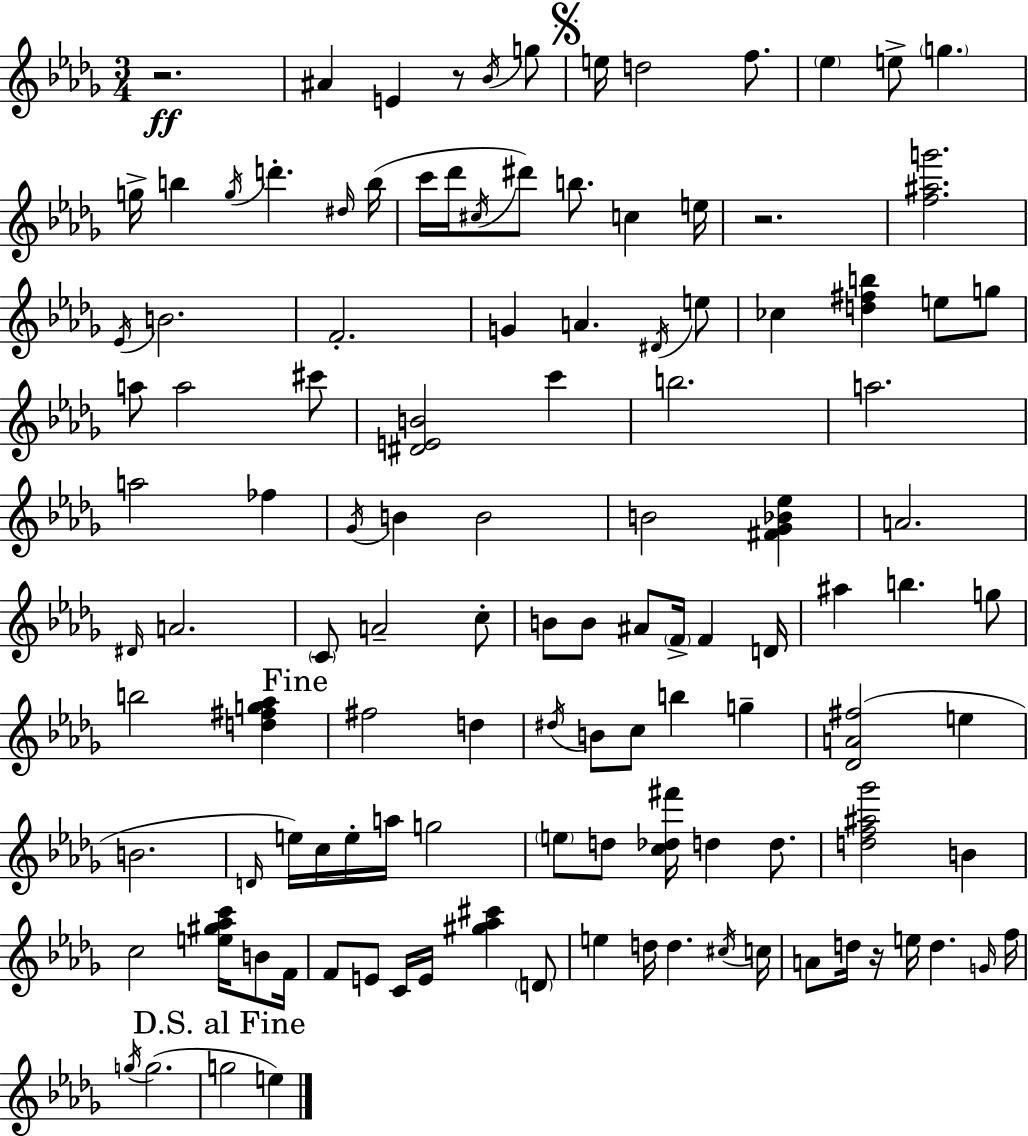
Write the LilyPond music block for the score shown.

{
  \clef treble
  \numericTimeSignature
  \time 3/4
  \key bes \minor
  r2.\ff | ais'4 e'4 r8 \acciaccatura { bes'16 } g''8 | \mark \markup { \musicglyph "scripts.segno" } e''16 d''2 f''8. | \parenthesize ees''4 e''8-> \parenthesize g''4. | \break g''16-> b''4 \acciaccatura { g''16 } d'''4.-. \grace { dis''16 } b''16( | c'''16 des'''16 \acciaccatura { cis''16 } dis'''8) b''8. c''4 e''16 | r2. | <f'' ais'' g'''>2. | \break \acciaccatura { ees'16 } b'2. | f'2.-. | g'4 a'4. \acciaccatura { dis'16 } e''8 | ces''4 <d'' fis'' b''>4 e''8 g''8 | \break a''8 a''2 cis'''8 | <dis' e' b'>2 c'''4 | b''2. | a''2. | \break a''2 fes''4 | \acciaccatura { ges'16 } b'4 b'2 | b'2 <fis' ges' bes' ees''>4 | a'2. | \break \grace { dis'16 } a'2. | \parenthesize c'8 a'2-- c''8-. | b'8 b'8 ais'8 \parenthesize f'16-> f'4 d'16 | ais''4 b''4. g''8 | \break b''2 <d'' fis'' g'' aes''>4 | \once \override Score.RehearsalMark.break-visibility = #begin-of-line-invisible \once \override Score.RehearsalMark.self-alignment-X = #RIGHT \mark "Fine" fis''2 d''4 | \acciaccatura { dis''16 } b'8 c''8 b''4 g''4-- | <des' a' fis''>2( e''4 | \break b'2. | \grace { d'16 } e''16) c''16 e''16-. a''16 g''2 | \parenthesize e''8 d''8 <c'' des'' fis'''>16 d''4 d''8. | <d'' f'' ais'' ges'''>2 b'4 | \break c''2 <e'' gis'' aes'' c'''>16 b'8 f'16 | f'8 e'8 c'16 e'16 <gis'' aes'' cis'''>4 \parenthesize d'8 | e''4 d''16 d''4. \acciaccatura { cis''16 } c''16 | a'8 d''16 r16 e''16 d''4. \grace { g'16 } f''16 | \break \acciaccatura { g''16 }( g''2. | g''2 e''4) | \once \override Score.RehearsalMark.break-visibility = #begin-of-line-invisible \once \override Score.RehearsalMark.self-alignment-X = #RIGHT \mark "D.S. al Fine" \bar "|."
}